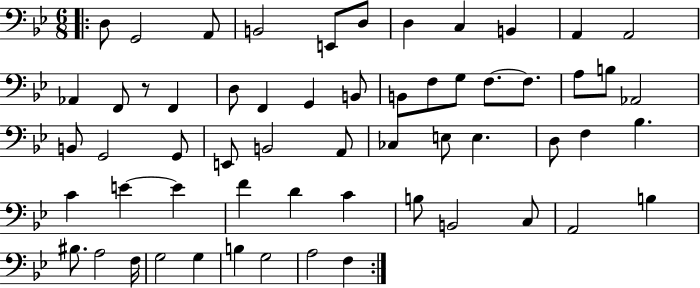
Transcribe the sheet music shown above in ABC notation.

X:1
T:
M:6/8
L:1/8
K:Bb clef=bass
|: D, G,,4 A,, | =B,,4 =E,, D, | D,2 C,2 =B,,2 | A,,2 A,,4 |
_A,,2 F,, z F,,2 | D, F,,2 G,,2 =B,, | =B,, F, G, F,3/2- F,3/2 | A, =B, _A,,4 |
=B,, G,,4 G,, | =E,, =B,,4 A,, | _C,2 =E, =E,3 | D, F,2 B,3 |
C2 =E2- =E2 | F2 D2 C2 | =B, =B,,4 C, | A,,4 =B,2 |
^B,3/2 A,4 F,/2 | G,4 G,2 | =B,2 G,4 | A,4 F,2 :|